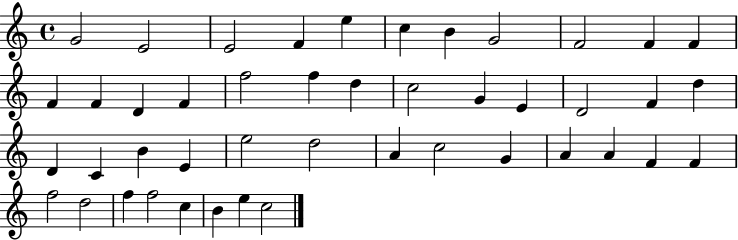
G4/h E4/h E4/h F4/q E5/q C5/q B4/q G4/h F4/h F4/q F4/q F4/q F4/q D4/q F4/q F5/h F5/q D5/q C5/h G4/q E4/q D4/h F4/q D5/q D4/q C4/q B4/q E4/q E5/h D5/h A4/q C5/h G4/q A4/q A4/q F4/q F4/q F5/h D5/h F5/q F5/h C5/q B4/q E5/q C5/h